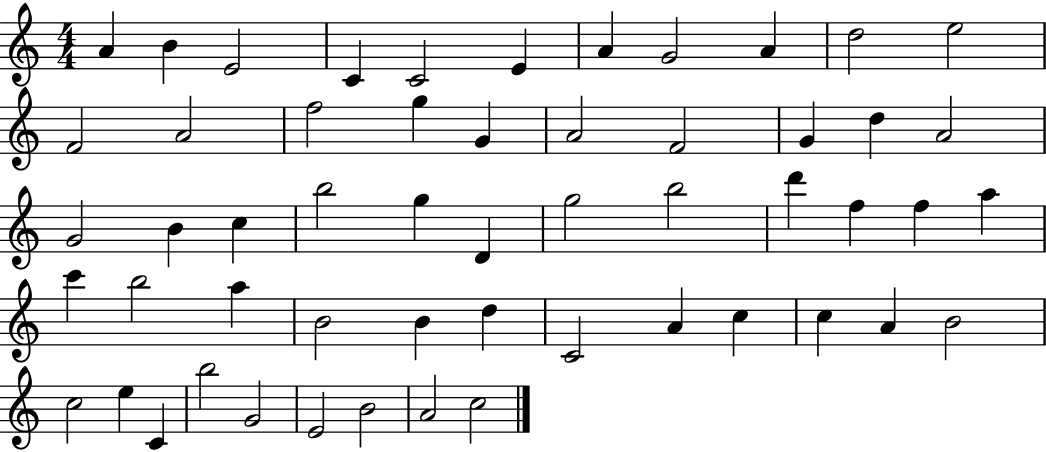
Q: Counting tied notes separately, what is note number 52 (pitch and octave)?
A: B4